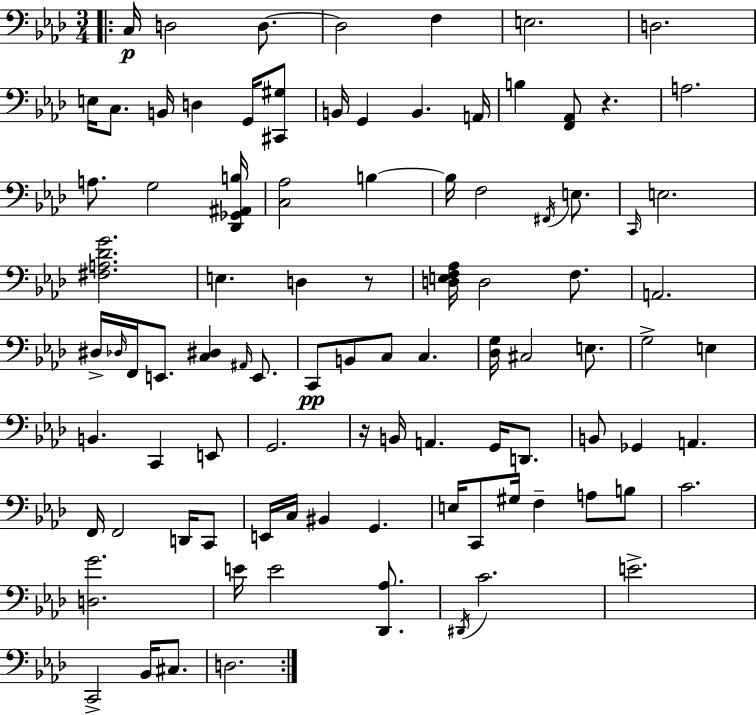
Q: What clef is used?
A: bass